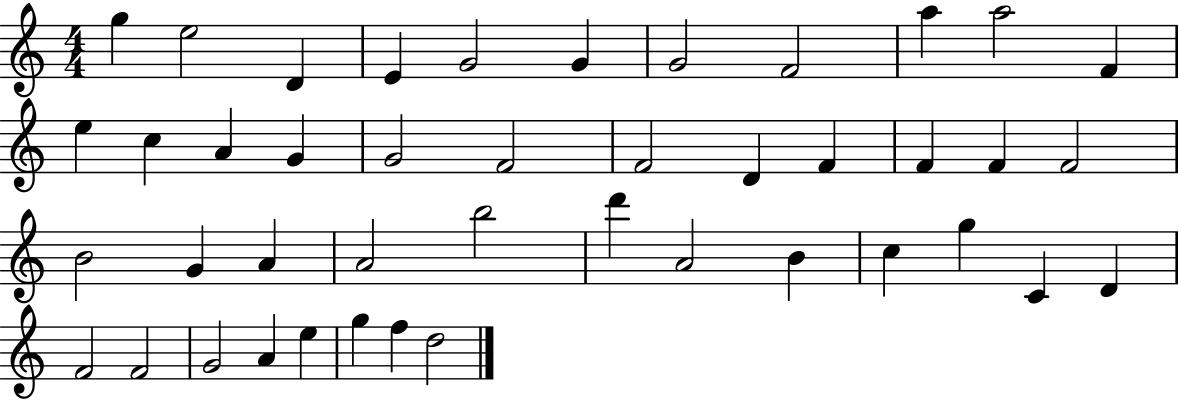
X:1
T:
M:4/4
L:1/8
K:C
g2 e4 D2 | E2 G4 G2 | G4 F4 | a2 a4 F2 |
e2 c2 A2 G2 | G4 F4 | F4 D2 F2 | F2 F2 F4 |
B4 G2 A2 | A4 b4 | d'2 A4 B2 | c2 g2 C2 D2 |
F4 F4 | G4 A2 e2 | g2 f2 d4 |]